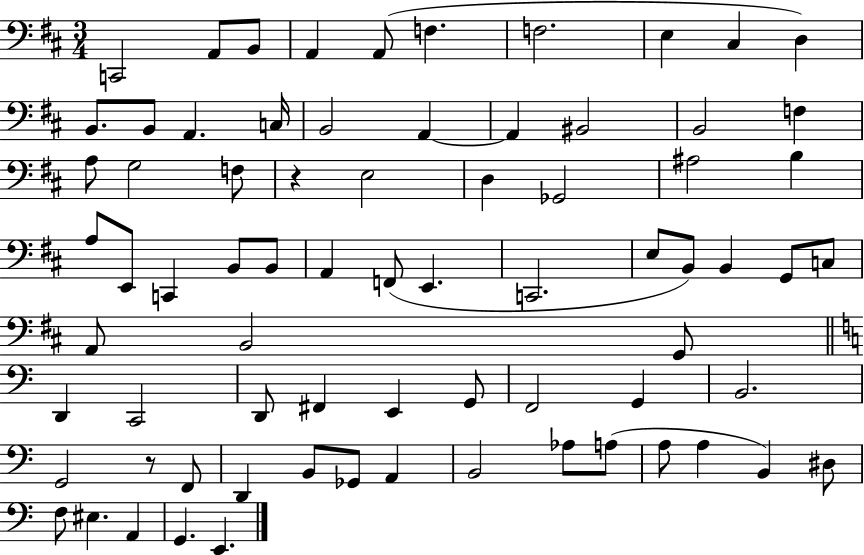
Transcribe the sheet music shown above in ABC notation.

X:1
T:
M:3/4
L:1/8
K:D clef=bass
=C,,4 A,, B,, | A,,2 (A,, =F,3 | =F,6 | E,2 C,2 D,2) |
B,,3/2 B,, A,,3 =C,/2 | B,,4 A,,2- | A,,2 ^B,,4 | B,,4 =F,2 |
A, G,4 =F, | z2 E,4 | D,2 _G,,4 | ^A,4 B,2 |
A, E,, =C,,2 B,, B,, | A,,2 (=F,, E,,3 | =C,,6 | E, B,,) B,,2 G,, =C, |
A,, B,,4 G,, ||
K:Am clef=bass
D,,2 C,,4 | D,, ^F,,2 E,,2 G,, | F,,4 G,,2 | B,,6 |
G,,4 z F,, | D,,2 B,, _G,, A,,2 | B,,4 _A, (=A, | A, A,2 B,,2) ^D, |
F, ^E,3 A,,2 | G,,3 E,,3 |]